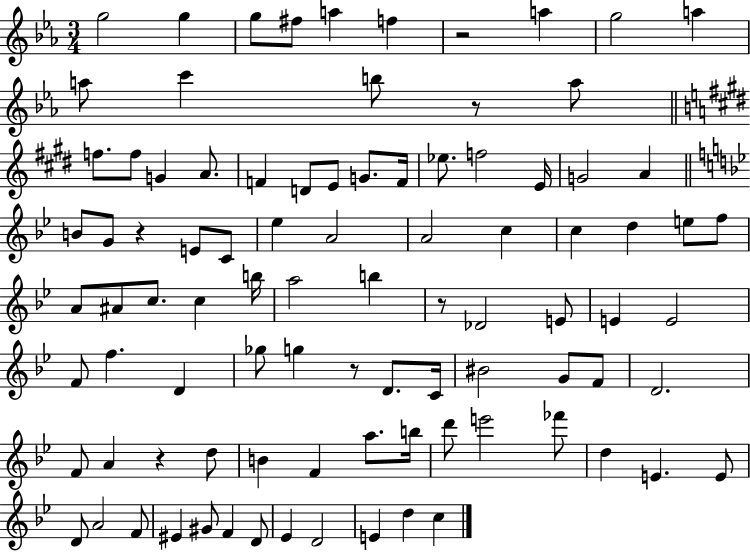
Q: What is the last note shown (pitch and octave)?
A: C5